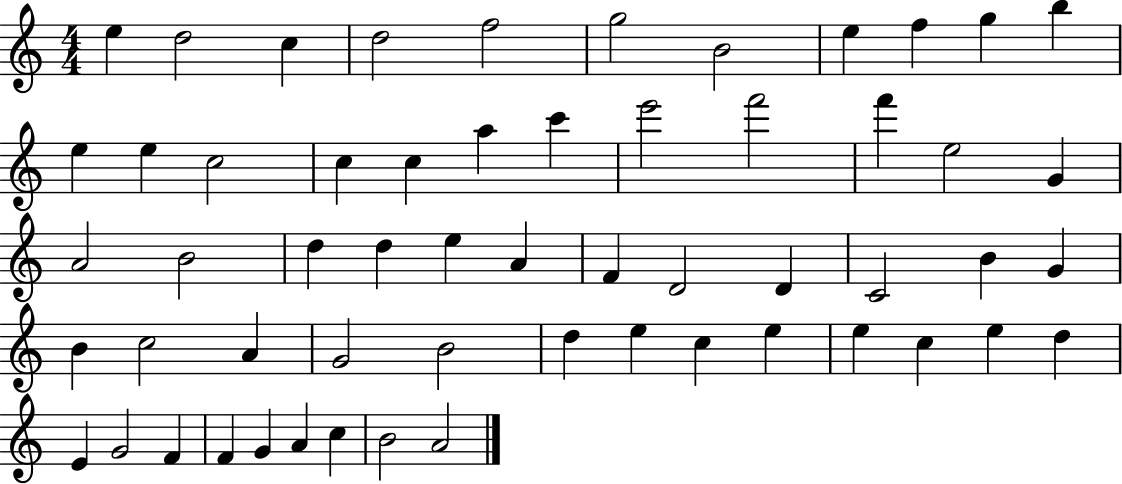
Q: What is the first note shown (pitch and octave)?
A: E5